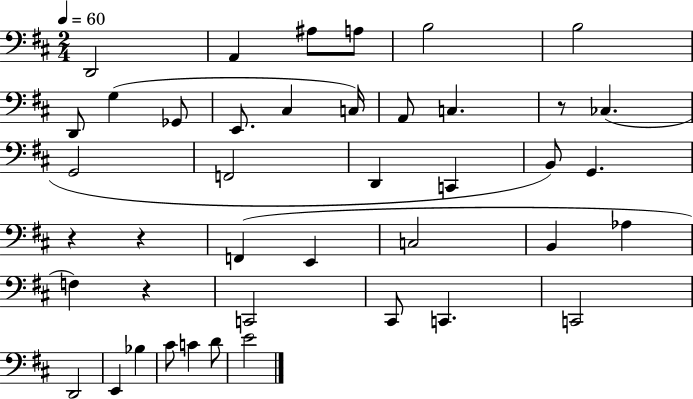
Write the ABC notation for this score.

X:1
T:
M:2/4
L:1/8
Q:1/4=60
K:D clef=bass
D,,4 | A,,2 ^A, =A, | B,4 | B,4 |
D,, (G,2 _G,, | E,,3/2 C,2 =C,/2) | A,, =C,3 | z (_C,3 |
G,,4 | =F,,4 | D,,2 =C,,2 | B,,) G,,3 |
z2 z2 | (=F,,2 E,,2 | =C,4 | B,,2 _A,2 |
=F,2) z2 | =C,,4 | C,, =C,,3 | =C,,4 |
D,,4 | E,,2 _B,2 | C =C2 D | E4 |]